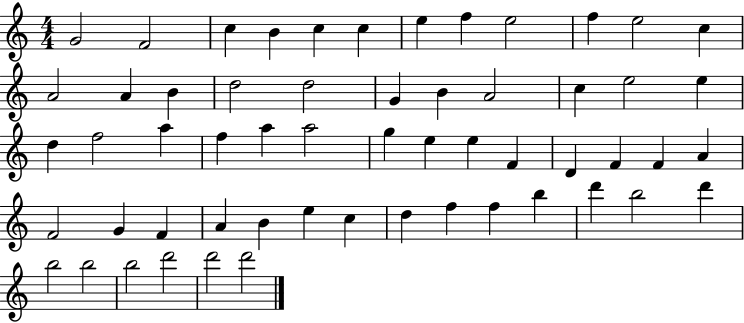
X:1
T:
M:4/4
L:1/8
K:C
G4 F4 | c2 B2 c2 c2 | e2 f2 e4 | f2 e4 c2 |
A4 A2 B2 | d4 d4 | G2 B2 A4 | c2 e4 e2 |
d2 f4 a2 | f2 a2 a4 | g2 e2 e2 F2 | D2 F2 F2 A2 |
F4 G2 F2 | A2 B2 e2 c2 | d2 f2 f2 b2 | d'2 b4 d'2 |
b4 b4 | b4 d'4 | d'4 d'4 |]